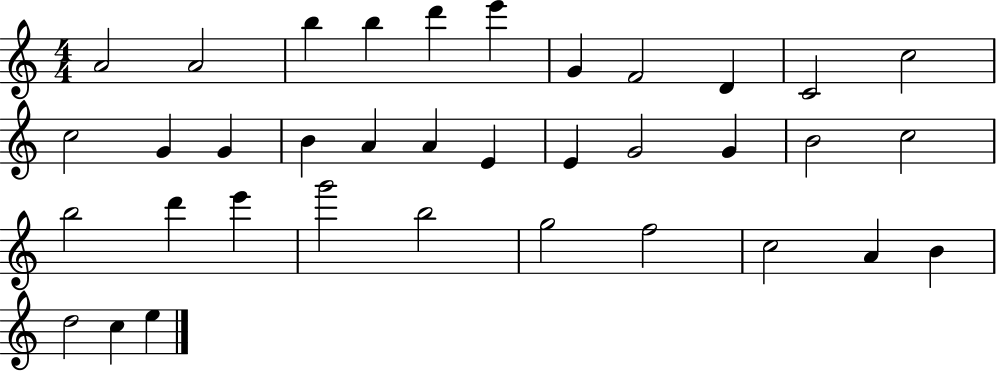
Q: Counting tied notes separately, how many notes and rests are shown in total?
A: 36